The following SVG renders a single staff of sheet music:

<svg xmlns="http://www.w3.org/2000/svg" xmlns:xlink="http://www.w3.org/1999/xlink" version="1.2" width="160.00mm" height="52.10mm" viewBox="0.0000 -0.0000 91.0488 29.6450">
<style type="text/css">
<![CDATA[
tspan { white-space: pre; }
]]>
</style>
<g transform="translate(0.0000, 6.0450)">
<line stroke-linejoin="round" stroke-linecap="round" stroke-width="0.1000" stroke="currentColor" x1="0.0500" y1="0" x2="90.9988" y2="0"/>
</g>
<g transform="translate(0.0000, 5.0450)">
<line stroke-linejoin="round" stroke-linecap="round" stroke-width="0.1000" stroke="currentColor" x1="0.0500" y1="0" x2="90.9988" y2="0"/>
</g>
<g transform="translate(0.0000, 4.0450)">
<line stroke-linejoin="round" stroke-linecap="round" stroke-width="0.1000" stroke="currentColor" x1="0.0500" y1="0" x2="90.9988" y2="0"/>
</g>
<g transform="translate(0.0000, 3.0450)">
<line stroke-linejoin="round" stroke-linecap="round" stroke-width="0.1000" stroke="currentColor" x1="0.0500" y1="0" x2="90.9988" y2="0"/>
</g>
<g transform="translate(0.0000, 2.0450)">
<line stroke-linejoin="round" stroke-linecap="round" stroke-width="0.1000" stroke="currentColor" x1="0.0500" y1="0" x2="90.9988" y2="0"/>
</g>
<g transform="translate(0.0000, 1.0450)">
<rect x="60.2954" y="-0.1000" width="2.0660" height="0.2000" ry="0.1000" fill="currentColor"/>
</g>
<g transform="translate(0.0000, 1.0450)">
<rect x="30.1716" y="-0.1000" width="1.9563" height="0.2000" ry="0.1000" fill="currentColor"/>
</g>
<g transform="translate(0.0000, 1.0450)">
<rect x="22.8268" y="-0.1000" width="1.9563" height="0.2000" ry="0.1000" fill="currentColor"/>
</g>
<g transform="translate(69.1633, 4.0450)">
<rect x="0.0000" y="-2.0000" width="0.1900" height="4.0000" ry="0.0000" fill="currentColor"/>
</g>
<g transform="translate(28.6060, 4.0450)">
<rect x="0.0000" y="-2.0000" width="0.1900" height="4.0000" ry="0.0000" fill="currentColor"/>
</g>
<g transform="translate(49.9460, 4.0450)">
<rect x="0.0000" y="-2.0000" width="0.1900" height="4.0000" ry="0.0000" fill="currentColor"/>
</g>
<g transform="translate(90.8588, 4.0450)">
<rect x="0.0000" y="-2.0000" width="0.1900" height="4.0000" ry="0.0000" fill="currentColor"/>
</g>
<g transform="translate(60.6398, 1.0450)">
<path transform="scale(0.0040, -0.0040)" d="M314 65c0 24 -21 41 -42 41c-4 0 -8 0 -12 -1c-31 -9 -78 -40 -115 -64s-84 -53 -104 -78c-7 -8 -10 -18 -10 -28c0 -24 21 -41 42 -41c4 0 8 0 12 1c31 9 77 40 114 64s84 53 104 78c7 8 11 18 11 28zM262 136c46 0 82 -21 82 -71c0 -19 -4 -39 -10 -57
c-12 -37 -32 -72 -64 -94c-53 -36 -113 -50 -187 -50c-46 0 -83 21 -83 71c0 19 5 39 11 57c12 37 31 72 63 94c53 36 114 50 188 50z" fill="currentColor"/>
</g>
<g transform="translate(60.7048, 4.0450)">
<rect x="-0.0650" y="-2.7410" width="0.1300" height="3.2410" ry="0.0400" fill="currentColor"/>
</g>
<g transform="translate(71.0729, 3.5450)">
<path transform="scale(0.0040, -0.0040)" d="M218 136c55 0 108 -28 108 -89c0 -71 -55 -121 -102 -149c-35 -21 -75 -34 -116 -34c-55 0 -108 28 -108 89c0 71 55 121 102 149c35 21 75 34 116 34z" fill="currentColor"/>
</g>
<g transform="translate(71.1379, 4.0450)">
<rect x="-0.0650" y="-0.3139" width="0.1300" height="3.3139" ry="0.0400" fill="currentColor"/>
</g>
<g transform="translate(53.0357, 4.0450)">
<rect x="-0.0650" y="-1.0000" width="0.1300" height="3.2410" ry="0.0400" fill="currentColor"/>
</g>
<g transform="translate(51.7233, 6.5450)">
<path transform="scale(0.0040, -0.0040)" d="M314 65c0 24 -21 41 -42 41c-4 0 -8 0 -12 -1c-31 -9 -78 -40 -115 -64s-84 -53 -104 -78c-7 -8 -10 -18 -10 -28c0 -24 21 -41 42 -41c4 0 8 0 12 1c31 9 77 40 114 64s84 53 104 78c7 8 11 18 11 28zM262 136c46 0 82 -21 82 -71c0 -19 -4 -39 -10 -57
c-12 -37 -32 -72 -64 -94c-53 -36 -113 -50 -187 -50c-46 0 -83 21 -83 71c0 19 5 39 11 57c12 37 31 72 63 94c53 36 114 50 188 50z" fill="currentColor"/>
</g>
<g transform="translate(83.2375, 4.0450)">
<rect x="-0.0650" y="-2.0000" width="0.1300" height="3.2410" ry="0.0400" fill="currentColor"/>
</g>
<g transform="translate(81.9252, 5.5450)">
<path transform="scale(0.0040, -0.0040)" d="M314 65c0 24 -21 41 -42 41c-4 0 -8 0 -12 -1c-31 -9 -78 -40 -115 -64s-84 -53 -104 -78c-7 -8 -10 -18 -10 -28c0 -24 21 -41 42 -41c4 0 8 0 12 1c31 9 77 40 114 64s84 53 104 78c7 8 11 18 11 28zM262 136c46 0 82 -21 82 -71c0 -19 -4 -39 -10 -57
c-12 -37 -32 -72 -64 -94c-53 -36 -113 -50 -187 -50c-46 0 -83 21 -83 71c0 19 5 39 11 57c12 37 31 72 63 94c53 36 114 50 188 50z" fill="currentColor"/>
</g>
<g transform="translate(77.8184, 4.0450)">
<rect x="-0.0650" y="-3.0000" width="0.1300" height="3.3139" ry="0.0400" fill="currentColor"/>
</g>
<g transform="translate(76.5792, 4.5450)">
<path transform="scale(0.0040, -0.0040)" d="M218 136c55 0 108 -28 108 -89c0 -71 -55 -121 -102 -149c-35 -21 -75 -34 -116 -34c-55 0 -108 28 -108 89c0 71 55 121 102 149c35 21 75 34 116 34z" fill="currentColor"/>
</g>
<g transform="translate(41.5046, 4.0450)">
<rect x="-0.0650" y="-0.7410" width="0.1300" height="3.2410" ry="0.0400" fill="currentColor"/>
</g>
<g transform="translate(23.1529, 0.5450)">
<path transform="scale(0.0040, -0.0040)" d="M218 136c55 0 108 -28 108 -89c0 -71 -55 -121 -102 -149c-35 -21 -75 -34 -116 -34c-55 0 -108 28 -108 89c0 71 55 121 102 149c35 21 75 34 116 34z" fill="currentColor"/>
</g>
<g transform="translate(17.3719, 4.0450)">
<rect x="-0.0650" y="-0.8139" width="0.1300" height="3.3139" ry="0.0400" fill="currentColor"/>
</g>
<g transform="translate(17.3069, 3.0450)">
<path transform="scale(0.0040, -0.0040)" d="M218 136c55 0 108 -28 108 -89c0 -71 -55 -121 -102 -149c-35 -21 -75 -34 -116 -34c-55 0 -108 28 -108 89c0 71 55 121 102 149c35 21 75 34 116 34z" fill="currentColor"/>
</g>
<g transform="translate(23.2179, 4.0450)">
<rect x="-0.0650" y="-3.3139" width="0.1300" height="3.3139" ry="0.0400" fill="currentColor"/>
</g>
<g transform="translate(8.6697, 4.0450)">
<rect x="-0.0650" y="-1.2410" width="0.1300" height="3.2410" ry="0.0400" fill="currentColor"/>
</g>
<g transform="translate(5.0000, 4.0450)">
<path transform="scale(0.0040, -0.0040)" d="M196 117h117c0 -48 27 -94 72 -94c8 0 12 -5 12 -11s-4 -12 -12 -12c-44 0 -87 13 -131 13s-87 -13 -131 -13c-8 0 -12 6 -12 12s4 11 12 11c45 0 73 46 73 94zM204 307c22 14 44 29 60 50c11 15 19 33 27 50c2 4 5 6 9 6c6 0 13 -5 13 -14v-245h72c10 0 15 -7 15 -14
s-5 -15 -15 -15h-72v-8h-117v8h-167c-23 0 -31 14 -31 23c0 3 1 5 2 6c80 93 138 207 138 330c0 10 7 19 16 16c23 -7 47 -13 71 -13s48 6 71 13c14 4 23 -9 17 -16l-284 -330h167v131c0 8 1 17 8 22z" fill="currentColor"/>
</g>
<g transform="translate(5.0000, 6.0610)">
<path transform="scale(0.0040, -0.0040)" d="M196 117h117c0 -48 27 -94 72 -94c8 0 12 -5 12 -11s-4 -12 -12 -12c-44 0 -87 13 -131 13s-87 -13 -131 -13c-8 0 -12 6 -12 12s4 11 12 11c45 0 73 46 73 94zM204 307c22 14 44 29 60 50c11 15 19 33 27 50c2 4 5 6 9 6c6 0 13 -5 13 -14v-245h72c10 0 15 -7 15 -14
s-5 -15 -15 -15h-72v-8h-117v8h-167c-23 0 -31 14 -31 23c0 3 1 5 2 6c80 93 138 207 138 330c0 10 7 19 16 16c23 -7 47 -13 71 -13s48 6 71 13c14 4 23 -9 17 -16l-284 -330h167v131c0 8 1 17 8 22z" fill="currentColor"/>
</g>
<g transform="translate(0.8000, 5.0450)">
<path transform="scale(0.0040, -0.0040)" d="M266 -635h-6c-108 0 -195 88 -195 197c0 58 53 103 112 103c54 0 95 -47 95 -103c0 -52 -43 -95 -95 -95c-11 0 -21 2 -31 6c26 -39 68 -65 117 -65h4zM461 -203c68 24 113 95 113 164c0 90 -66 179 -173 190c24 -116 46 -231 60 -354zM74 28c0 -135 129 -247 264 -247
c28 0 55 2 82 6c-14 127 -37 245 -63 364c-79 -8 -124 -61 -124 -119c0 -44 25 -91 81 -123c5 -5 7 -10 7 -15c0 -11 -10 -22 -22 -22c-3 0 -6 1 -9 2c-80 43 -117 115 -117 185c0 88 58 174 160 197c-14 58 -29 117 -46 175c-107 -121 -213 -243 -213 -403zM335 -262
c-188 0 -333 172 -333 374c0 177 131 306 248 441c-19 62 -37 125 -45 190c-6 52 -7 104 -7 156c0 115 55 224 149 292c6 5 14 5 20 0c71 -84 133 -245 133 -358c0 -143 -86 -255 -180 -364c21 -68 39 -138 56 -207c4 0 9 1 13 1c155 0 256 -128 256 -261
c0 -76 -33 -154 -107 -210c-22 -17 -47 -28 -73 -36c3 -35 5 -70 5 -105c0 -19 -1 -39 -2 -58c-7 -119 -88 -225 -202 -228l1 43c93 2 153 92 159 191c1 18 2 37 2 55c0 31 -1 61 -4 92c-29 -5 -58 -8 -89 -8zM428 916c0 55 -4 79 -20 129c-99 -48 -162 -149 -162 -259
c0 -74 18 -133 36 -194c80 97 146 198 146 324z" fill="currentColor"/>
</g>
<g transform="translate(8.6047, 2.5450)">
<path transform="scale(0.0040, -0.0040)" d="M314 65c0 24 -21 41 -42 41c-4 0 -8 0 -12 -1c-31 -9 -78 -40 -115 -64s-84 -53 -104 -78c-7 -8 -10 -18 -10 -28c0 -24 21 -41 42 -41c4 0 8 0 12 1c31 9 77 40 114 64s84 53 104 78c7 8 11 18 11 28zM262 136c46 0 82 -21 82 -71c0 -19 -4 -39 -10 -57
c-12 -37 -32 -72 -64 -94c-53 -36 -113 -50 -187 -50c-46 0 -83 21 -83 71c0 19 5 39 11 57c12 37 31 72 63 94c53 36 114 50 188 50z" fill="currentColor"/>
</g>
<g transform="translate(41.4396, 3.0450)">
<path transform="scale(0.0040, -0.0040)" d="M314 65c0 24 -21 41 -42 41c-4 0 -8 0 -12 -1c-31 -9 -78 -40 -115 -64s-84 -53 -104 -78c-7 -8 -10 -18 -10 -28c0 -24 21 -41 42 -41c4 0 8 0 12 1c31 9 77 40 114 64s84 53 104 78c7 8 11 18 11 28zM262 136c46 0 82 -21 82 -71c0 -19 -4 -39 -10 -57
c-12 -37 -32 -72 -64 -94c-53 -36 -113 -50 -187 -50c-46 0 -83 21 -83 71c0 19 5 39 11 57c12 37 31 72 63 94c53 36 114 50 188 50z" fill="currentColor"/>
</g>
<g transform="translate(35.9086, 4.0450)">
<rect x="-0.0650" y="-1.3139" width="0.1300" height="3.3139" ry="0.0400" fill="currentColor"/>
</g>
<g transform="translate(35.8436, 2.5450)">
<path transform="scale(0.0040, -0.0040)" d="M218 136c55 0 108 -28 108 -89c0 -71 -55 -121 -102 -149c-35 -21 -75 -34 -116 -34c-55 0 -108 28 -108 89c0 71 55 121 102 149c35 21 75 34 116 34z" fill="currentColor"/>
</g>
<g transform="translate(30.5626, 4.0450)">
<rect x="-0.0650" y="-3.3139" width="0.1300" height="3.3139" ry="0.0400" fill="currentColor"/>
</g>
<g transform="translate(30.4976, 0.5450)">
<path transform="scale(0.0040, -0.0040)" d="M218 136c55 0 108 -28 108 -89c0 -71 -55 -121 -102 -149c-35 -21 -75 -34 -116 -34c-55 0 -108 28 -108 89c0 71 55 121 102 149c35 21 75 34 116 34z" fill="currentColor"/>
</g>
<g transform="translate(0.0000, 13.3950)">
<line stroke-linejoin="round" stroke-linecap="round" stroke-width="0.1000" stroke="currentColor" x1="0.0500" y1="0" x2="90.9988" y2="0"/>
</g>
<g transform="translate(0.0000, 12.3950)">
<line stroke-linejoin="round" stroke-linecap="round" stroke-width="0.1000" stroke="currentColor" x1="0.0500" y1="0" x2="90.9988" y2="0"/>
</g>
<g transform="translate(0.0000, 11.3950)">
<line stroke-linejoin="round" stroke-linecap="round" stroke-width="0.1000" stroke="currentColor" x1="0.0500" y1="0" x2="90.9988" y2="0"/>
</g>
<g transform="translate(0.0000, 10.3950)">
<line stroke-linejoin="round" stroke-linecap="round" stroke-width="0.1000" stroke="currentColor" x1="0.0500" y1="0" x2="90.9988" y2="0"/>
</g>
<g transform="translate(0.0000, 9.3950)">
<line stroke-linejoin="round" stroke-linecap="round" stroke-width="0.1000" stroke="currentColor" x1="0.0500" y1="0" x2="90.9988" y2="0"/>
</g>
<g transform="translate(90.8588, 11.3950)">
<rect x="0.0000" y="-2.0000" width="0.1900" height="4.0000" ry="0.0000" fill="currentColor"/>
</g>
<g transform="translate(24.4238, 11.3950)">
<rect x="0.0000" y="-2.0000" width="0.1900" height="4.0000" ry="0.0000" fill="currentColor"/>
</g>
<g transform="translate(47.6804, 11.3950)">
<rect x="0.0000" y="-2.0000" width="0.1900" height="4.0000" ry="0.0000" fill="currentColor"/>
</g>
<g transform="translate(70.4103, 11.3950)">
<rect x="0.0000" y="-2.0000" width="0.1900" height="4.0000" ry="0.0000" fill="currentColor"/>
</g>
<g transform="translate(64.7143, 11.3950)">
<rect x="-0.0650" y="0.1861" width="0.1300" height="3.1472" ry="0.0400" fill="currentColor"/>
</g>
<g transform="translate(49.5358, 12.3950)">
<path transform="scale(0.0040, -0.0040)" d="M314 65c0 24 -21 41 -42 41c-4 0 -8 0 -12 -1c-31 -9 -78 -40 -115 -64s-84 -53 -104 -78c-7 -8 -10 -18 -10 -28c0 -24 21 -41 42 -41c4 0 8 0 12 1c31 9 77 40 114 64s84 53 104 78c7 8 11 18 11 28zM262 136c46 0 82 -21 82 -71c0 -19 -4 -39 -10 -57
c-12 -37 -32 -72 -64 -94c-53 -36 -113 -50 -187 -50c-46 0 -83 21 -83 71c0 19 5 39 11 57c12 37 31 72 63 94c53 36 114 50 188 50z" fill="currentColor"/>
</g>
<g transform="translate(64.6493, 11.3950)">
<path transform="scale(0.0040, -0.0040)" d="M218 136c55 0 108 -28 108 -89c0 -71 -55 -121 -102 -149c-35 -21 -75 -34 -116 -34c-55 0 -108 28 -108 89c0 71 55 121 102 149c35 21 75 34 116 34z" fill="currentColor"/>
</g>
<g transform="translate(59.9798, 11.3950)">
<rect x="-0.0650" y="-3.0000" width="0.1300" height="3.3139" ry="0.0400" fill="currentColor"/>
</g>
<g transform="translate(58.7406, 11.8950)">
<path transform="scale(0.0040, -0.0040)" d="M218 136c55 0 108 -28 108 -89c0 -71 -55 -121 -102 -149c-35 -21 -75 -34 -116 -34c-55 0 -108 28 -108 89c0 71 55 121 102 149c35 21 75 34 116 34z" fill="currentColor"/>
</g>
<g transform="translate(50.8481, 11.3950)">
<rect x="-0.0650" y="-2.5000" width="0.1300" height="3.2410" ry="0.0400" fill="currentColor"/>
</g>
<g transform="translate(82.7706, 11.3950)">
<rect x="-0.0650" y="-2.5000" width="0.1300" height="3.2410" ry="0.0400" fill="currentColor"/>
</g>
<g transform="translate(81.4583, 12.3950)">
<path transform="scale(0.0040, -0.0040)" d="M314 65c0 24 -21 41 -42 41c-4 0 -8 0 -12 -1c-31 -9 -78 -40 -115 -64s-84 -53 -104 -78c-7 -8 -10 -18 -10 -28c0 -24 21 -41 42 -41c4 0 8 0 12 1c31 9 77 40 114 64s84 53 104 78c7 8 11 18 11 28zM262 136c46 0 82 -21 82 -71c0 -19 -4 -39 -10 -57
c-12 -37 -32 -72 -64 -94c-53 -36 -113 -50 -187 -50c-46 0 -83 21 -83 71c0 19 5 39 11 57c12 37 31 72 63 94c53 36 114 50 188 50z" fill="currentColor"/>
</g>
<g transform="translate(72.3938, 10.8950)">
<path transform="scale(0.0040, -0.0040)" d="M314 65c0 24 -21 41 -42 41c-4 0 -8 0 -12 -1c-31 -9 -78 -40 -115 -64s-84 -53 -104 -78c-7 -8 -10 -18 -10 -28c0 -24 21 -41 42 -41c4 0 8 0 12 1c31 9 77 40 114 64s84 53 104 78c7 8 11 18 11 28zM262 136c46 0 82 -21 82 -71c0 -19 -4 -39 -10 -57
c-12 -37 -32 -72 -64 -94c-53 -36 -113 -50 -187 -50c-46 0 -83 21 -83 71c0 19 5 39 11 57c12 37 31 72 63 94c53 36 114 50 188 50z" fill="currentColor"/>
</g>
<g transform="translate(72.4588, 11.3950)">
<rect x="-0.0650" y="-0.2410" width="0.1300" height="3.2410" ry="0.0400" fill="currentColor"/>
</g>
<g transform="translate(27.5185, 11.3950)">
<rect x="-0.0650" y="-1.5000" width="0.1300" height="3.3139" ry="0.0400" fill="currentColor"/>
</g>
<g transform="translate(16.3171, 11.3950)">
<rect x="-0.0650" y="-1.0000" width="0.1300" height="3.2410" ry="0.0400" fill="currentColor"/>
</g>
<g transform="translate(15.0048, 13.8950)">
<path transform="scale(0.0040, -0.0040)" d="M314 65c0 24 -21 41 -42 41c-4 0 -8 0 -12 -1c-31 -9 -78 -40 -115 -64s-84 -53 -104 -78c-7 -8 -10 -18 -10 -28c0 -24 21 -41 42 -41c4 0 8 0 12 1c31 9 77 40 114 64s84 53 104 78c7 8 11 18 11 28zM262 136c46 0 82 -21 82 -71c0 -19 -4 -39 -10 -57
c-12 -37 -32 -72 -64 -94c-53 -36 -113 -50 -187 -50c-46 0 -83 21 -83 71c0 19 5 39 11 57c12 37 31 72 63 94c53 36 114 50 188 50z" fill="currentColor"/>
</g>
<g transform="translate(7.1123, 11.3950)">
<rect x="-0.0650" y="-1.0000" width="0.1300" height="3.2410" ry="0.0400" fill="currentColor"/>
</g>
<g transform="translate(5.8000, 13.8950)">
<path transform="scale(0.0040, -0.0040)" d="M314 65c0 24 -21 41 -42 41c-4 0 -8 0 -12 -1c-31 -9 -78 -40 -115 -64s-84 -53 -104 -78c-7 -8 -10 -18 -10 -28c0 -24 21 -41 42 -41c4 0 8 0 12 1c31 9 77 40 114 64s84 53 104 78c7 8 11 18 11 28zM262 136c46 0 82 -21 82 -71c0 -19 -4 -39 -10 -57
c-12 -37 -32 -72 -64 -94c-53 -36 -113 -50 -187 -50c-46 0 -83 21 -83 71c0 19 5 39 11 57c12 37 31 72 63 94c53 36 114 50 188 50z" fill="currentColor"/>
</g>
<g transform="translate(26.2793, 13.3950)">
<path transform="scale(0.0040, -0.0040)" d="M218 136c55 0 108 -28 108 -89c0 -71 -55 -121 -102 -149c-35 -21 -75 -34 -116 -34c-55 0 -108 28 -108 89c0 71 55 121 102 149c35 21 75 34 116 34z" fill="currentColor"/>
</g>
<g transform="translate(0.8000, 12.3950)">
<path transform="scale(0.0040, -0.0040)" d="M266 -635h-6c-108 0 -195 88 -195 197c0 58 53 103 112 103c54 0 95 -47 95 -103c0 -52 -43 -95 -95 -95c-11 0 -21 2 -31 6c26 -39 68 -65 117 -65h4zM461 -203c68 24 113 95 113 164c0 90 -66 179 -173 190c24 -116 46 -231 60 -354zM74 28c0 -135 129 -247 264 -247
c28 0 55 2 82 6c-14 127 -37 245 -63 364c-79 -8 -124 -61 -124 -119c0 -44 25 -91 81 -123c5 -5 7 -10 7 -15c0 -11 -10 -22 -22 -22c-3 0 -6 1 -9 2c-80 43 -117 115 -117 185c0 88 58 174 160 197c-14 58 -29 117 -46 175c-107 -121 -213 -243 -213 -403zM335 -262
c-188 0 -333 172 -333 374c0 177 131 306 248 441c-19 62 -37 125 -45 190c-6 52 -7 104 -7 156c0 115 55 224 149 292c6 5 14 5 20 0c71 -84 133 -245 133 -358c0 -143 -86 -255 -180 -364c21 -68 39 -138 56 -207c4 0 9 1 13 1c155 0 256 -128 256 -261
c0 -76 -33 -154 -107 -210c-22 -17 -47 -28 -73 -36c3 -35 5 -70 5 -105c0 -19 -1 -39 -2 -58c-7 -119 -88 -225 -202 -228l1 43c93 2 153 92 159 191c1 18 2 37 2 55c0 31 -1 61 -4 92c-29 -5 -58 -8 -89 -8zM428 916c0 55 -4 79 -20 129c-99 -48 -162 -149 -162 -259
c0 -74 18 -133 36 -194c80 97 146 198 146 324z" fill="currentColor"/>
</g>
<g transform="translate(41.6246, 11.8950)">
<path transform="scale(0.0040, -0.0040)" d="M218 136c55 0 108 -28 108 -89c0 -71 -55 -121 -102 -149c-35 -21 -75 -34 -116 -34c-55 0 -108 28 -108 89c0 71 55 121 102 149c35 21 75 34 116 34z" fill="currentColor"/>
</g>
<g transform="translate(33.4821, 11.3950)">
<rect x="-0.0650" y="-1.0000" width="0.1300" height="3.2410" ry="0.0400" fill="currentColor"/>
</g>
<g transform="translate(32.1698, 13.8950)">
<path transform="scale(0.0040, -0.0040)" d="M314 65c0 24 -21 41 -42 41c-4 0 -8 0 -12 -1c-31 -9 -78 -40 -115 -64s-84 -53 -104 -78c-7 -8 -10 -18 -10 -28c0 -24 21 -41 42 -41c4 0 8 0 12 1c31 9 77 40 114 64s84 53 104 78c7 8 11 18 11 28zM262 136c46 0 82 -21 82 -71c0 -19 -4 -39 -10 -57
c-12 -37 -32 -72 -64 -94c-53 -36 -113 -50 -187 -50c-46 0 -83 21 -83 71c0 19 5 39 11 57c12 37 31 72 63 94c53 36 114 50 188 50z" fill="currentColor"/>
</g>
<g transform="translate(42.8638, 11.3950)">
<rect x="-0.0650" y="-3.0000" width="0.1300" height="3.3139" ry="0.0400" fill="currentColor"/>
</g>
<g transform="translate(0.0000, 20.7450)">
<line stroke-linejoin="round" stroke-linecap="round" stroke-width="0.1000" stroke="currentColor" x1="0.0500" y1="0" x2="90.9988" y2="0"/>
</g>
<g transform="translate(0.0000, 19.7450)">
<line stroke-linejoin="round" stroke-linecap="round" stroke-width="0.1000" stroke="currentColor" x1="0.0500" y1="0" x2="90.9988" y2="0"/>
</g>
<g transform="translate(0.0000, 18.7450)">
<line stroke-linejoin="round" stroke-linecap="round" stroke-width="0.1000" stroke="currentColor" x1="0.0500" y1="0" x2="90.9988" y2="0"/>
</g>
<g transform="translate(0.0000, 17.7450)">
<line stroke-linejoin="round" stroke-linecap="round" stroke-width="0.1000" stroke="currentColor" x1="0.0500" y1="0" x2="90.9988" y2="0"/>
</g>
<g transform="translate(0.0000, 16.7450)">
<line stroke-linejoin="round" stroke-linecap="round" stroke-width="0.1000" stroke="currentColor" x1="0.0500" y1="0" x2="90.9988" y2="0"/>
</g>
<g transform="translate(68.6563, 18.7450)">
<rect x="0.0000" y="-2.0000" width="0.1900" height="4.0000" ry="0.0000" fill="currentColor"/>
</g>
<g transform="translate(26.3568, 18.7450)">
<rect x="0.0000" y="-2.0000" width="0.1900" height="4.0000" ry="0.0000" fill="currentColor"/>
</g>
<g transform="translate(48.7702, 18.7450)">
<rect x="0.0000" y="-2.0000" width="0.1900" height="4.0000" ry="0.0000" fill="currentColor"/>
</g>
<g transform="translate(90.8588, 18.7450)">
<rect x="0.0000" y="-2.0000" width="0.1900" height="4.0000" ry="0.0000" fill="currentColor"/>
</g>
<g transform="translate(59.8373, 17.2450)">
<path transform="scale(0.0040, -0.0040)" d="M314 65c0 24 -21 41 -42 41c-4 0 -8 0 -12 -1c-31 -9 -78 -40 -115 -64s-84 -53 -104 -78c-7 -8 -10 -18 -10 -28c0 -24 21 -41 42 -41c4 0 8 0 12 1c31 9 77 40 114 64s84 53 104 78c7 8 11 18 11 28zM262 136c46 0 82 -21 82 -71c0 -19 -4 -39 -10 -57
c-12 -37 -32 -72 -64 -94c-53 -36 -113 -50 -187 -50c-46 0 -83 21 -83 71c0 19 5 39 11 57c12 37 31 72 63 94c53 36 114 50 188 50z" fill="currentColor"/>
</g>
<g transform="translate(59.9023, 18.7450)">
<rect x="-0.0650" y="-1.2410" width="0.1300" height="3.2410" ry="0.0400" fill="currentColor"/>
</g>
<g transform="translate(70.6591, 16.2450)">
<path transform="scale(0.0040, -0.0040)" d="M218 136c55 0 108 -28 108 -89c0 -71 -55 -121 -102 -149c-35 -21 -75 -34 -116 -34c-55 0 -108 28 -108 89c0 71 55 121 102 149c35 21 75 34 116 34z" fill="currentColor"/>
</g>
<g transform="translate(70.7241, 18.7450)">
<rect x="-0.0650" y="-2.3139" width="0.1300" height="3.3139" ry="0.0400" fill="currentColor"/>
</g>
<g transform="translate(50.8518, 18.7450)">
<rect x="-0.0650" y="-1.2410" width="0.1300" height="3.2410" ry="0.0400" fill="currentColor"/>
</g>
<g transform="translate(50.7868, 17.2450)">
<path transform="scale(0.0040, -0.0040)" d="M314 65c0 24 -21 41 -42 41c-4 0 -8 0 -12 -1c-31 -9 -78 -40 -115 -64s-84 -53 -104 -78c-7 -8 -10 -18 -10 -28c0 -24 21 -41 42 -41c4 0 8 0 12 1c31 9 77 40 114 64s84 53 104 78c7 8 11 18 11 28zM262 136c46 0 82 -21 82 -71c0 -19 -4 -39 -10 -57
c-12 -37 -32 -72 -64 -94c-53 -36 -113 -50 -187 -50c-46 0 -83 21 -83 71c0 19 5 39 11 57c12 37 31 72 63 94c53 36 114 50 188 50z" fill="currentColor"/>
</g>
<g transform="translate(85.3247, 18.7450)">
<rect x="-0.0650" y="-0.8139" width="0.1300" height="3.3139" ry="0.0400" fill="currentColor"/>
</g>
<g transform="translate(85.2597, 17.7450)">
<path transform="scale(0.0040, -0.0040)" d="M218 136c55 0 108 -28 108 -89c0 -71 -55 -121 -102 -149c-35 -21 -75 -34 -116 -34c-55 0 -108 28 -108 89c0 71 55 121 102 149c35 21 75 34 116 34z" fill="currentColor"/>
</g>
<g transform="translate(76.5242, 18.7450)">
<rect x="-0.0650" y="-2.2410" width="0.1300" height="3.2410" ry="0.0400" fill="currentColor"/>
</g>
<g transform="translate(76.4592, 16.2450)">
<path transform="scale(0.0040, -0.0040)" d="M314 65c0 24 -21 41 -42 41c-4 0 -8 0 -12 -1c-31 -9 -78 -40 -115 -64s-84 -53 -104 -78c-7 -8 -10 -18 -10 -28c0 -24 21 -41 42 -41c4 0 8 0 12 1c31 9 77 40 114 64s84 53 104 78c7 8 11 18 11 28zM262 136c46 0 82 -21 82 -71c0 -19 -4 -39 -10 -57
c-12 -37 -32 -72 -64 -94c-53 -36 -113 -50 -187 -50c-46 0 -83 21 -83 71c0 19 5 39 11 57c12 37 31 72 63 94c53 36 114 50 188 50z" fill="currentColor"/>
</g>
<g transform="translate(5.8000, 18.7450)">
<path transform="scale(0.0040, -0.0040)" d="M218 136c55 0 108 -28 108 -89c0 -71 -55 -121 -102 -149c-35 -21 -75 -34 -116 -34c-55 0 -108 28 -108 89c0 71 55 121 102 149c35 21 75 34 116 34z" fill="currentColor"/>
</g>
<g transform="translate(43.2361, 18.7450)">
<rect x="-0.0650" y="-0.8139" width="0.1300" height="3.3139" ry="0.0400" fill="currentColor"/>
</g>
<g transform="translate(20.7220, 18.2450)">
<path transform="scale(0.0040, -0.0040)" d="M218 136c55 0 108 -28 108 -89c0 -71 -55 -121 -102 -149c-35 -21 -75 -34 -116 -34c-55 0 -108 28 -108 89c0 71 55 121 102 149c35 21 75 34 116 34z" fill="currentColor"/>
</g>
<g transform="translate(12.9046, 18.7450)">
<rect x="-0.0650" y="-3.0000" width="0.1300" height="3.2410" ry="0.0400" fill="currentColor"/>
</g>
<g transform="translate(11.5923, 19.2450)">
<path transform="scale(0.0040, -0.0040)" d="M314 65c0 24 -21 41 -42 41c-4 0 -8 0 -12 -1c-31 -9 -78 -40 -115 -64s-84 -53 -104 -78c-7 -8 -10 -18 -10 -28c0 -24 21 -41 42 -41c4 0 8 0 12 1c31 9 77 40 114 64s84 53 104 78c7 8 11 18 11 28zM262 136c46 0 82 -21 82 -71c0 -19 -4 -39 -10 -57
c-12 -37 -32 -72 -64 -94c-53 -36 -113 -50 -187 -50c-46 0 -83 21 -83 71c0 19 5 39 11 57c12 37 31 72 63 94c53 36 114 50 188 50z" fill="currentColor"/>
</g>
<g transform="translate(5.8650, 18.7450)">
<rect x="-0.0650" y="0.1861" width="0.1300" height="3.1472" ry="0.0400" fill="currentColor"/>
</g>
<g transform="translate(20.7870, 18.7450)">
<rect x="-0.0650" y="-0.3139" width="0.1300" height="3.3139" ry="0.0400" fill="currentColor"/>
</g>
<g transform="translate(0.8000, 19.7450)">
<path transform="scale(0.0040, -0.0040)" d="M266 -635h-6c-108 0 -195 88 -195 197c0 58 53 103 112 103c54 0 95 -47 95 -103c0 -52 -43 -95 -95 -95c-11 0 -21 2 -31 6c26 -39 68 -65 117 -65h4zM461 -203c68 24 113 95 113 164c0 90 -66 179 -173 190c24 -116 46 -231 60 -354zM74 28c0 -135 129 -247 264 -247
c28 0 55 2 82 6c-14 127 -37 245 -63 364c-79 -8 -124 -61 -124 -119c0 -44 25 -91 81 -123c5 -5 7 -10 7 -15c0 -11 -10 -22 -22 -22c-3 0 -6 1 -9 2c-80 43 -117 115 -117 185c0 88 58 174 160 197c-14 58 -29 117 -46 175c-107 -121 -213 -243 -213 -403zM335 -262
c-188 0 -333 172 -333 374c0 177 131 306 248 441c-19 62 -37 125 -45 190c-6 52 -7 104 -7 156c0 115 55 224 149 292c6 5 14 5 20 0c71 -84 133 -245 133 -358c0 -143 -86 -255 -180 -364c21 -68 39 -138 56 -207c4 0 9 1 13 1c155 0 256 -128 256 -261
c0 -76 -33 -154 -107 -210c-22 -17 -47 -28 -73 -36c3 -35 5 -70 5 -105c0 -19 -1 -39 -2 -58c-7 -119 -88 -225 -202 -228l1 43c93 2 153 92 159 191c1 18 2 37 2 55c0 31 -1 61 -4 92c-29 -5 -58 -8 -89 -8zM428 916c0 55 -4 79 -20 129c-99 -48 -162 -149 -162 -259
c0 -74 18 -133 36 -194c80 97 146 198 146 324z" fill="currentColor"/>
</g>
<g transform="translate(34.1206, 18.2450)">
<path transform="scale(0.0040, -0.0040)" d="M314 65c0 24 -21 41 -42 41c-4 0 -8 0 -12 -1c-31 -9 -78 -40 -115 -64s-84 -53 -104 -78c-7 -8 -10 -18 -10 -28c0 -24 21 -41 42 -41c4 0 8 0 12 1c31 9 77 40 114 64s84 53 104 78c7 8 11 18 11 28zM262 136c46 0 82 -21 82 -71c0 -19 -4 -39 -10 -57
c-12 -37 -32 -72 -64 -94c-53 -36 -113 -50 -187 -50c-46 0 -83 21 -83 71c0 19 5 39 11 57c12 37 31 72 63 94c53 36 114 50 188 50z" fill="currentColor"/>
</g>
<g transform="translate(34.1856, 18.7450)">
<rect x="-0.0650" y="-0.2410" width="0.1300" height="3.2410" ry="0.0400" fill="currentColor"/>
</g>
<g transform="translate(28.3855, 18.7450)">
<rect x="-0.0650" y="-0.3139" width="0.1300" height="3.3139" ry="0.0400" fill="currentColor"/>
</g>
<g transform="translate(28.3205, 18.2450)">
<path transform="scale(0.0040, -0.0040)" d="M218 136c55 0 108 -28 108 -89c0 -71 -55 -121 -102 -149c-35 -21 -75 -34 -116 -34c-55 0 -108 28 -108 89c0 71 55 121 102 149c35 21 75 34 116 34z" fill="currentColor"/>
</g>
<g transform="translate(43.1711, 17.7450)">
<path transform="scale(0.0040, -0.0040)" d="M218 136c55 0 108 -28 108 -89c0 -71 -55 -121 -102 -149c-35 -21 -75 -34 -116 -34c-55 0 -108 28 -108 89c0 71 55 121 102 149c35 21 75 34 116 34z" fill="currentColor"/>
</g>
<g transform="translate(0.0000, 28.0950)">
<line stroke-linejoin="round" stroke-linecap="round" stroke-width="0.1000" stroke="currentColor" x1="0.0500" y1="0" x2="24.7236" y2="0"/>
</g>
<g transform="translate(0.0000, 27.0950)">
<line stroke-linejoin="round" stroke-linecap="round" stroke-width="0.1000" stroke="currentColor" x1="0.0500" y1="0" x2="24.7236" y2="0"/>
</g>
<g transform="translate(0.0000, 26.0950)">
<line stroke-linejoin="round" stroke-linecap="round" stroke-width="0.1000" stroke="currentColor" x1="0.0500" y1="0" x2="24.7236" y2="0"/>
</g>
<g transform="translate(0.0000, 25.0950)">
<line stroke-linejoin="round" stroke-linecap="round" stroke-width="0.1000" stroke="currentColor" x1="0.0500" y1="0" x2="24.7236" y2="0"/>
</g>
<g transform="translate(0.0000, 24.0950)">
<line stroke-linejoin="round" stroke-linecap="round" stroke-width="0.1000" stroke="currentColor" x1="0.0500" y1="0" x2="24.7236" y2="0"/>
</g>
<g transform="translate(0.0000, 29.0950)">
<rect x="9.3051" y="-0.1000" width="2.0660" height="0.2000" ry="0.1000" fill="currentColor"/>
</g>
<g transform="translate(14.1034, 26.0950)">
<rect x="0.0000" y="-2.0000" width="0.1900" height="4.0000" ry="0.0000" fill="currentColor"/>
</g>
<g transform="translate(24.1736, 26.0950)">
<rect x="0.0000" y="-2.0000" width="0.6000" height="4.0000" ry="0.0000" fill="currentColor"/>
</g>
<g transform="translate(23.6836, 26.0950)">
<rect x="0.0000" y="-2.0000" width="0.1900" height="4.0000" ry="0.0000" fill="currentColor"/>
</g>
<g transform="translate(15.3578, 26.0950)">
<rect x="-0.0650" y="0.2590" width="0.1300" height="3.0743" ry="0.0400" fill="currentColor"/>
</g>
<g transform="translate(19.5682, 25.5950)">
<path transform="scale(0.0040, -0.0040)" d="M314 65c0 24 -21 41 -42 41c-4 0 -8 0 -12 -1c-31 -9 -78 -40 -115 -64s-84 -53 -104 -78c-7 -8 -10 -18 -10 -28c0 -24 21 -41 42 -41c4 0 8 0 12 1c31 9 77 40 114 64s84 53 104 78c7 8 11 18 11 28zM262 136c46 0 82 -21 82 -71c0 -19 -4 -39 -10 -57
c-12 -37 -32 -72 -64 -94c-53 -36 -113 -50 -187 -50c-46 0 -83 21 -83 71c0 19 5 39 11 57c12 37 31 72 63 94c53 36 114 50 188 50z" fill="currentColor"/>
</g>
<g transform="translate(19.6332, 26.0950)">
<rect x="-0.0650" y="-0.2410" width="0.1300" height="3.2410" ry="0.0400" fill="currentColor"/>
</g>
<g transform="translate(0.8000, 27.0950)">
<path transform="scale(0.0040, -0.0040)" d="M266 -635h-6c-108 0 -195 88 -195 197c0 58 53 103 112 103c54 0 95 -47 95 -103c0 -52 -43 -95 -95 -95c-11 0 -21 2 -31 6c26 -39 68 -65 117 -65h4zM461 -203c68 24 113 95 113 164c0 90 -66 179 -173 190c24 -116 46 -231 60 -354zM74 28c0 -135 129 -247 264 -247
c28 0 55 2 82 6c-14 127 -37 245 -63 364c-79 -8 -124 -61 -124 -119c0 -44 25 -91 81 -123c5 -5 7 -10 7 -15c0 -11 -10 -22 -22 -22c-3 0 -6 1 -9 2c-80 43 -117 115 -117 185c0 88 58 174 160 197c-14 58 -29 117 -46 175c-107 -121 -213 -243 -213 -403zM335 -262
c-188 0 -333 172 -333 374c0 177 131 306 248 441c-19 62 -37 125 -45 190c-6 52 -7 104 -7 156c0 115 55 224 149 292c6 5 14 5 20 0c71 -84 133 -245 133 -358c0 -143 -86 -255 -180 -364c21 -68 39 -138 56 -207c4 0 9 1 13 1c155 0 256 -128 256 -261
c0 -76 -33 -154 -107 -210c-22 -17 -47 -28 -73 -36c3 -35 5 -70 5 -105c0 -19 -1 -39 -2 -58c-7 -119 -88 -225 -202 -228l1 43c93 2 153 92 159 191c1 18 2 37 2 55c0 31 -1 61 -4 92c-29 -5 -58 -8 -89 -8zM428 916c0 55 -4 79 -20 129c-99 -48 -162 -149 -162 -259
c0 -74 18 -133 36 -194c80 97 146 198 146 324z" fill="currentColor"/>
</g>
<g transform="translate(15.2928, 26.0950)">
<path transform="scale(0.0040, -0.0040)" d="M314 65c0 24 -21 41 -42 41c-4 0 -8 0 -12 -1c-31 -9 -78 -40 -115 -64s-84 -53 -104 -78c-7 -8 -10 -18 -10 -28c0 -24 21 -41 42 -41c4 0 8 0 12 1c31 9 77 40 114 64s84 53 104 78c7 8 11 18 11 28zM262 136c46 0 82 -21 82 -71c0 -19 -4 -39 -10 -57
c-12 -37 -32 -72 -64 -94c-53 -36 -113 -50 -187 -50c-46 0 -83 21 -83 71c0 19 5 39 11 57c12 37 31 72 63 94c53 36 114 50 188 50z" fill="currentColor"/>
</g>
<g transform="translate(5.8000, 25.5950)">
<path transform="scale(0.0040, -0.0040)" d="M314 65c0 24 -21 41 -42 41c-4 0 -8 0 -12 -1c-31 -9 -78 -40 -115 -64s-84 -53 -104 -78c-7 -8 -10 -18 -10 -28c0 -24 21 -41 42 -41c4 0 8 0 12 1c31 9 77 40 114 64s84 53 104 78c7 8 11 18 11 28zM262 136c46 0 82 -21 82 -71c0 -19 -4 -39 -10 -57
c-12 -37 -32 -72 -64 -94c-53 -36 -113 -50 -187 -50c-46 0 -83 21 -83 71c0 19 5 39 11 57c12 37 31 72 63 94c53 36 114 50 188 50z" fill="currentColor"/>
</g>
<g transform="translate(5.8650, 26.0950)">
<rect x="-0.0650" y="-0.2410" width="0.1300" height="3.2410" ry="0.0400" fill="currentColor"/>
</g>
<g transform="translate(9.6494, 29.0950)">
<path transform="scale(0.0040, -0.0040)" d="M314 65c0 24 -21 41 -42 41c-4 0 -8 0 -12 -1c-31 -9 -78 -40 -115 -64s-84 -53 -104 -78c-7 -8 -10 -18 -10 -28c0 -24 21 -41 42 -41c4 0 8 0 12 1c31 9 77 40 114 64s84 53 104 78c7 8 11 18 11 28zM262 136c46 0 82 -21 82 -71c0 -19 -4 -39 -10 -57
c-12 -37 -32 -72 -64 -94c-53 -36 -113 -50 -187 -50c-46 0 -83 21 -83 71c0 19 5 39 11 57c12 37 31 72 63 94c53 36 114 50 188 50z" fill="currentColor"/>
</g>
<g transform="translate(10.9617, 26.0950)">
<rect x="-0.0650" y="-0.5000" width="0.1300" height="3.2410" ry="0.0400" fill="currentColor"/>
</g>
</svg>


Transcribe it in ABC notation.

X:1
T:
M:4/4
L:1/8
K:C
e4 d2 b2 | b2 e2 d4 | D4 a4 | c2 A2 F4 |
D4 D4 | E2 D4 A2 | G4 A2 B2 | c4 G4 |
B2 A4 c2 | c2 c4 d2 | e4 e4 | g2 g4 d2 |
c4 C4 | B4 c4 |]